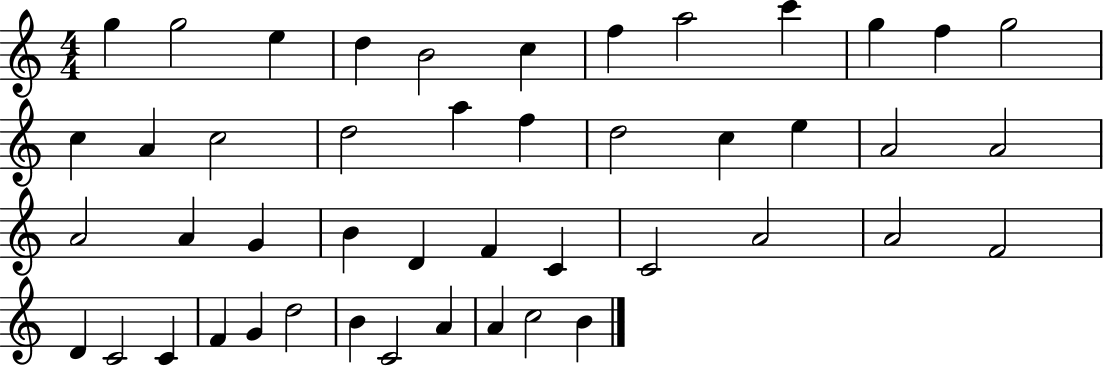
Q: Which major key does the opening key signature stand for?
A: C major